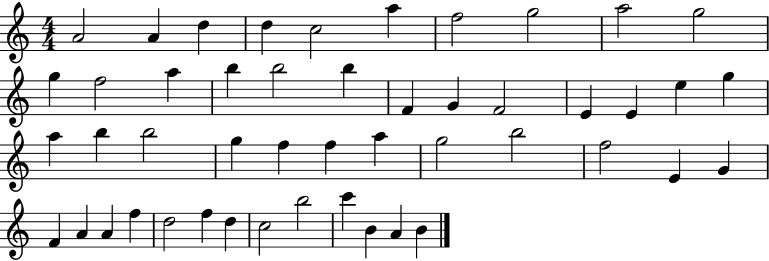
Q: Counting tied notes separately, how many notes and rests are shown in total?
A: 48